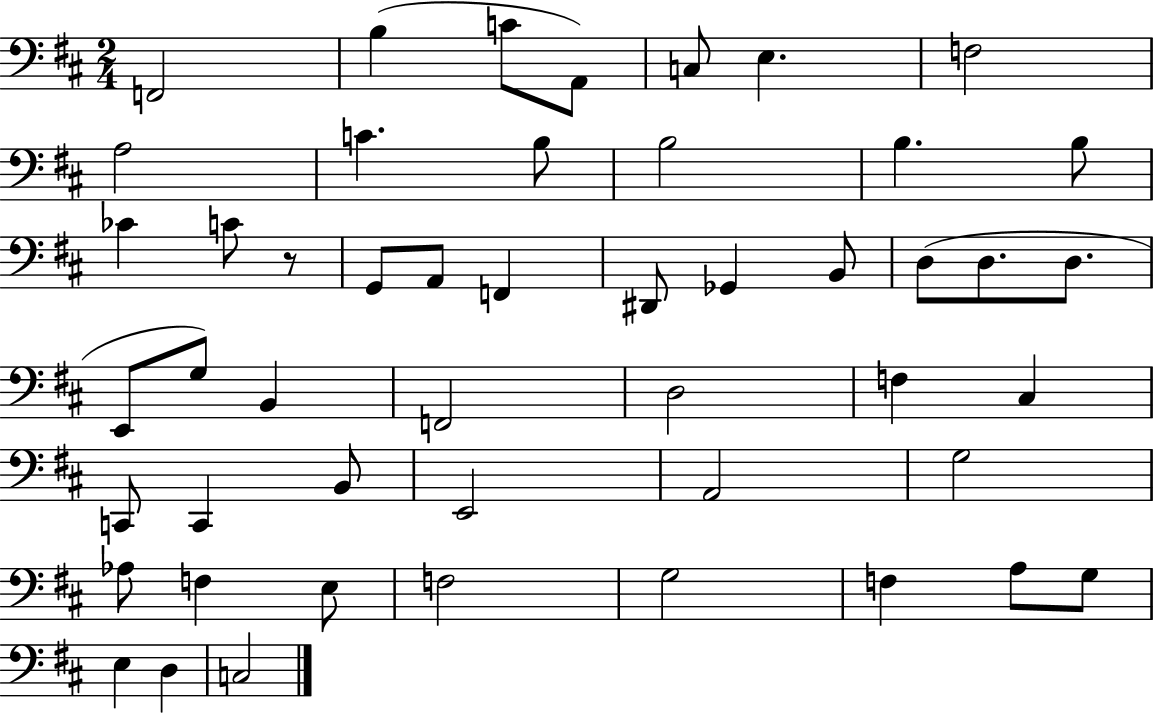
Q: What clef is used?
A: bass